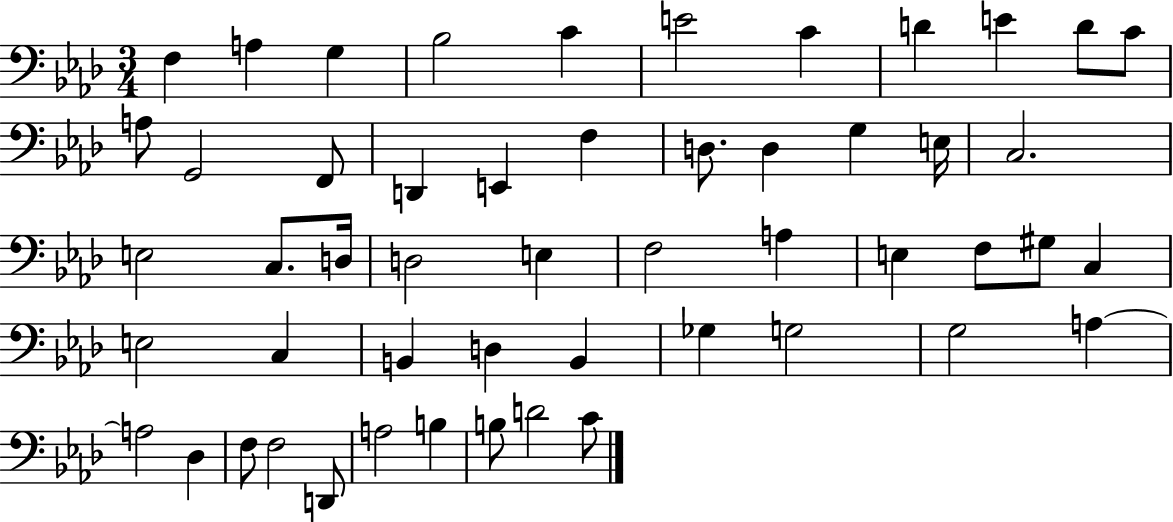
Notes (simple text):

F3/q A3/q G3/q Bb3/h C4/q E4/h C4/q D4/q E4/q D4/e C4/e A3/e G2/h F2/e D2/q E2/q F3/q D3/e. D3/q G3/q E3/s C3/h. E3/h C3/e. D3/s D3/h E3/q F3/h A3/q E3/q F3/e G#3/e C3/q E3/h C3/q B2/q D3/q B2/q Gb3/q G3/h G3/h A3/q A3/h Db3/q F3/e F3/h D2/e A3/h B3/q B3/e D4/h C4/e